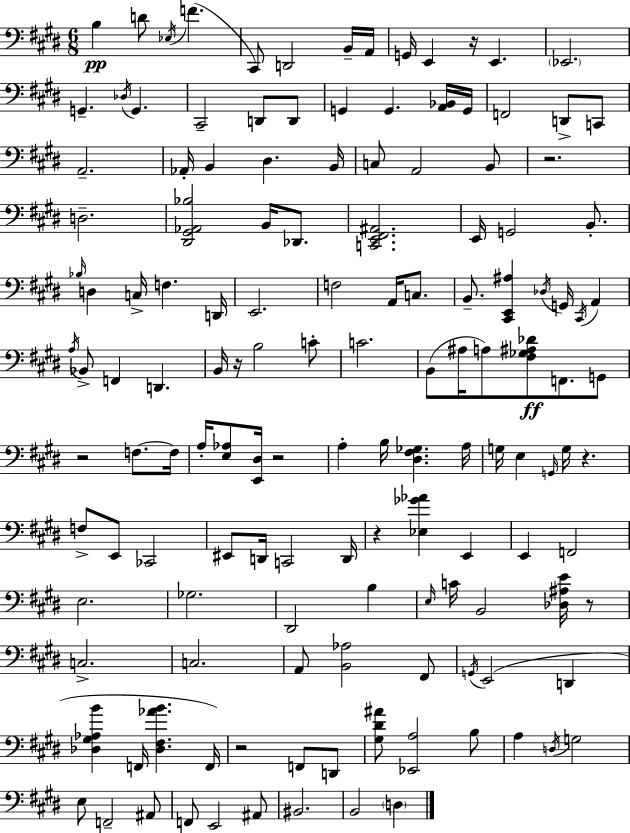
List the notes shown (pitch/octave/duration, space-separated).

B3/q D4/e {Eb3/s} F4/q. C#2/e D2/h B2/s A2/s G2/s E2/q R/s E2/q. Eb2/h. G2/q. {Db3/s} G2/q. C#2/h D2/e D2/e G2/q G2/q. [A2,Bb2]/s G2/s F2/h D2/e C2/e A2/h. Ab2/s B2/q D#3/q. B2/s C3/e A2/h B2/e R/h. D3/h. [D#2,G#2,Ab2,Bb3]/h B2/s Db2/e. [C2,E2,F#2,A#2]/h. E2/s G2/h B2/e. {Bb3/s} D3/q C3/s F3/q. D2/s E2/h. F3/h A2/s C3/e. B2/e. [C#2,E2,A#3]/q {Db3/s} G2/s {C#2/s} A2/q {A3/s} Bb2/e F2/q D2/q. B2/s R/s B3/h C4/e C4/h. B2/e A#3/s A3/e [F#3,Gb3,A#3,Db4]/e F2/e. G2/e R/h F3/e. F3/s A3/s [E3,Ab3]/e [E2,D#3]/s R/h A3/q B3/s [D#3,F#3,Gb3]/q. A3/s G3/s E3/q {G2/s} G3/s R/q. F3/e E2/e Cb2/h E#2/e D2/s C2/h D2/s R/q [Eb3,Gb4,Ab4]/q E2/q E2/q F2/h E3/h. Gb3/h. D#2/h B3/q {E3/s} C4/s B2/h [Db3,A#3,E4]/s R/e C3/h. C3/h. A2/e [B2,Ab3]/h F#2/e {G2/s} E2/h D2/q [Db3,G#3,Ab3,B4]/q F2/s [Db3,F#3,Ab4,B4]/q. F2/s R/h F2/e D2/e [G#3,D#4,A#4]/e [Eb2,A3]/h B3/e A3/q {D3/s} G3/h E3/e F2/h A#2/e F2/e E2/h A#2/e B#2/h. B2/h D3/q